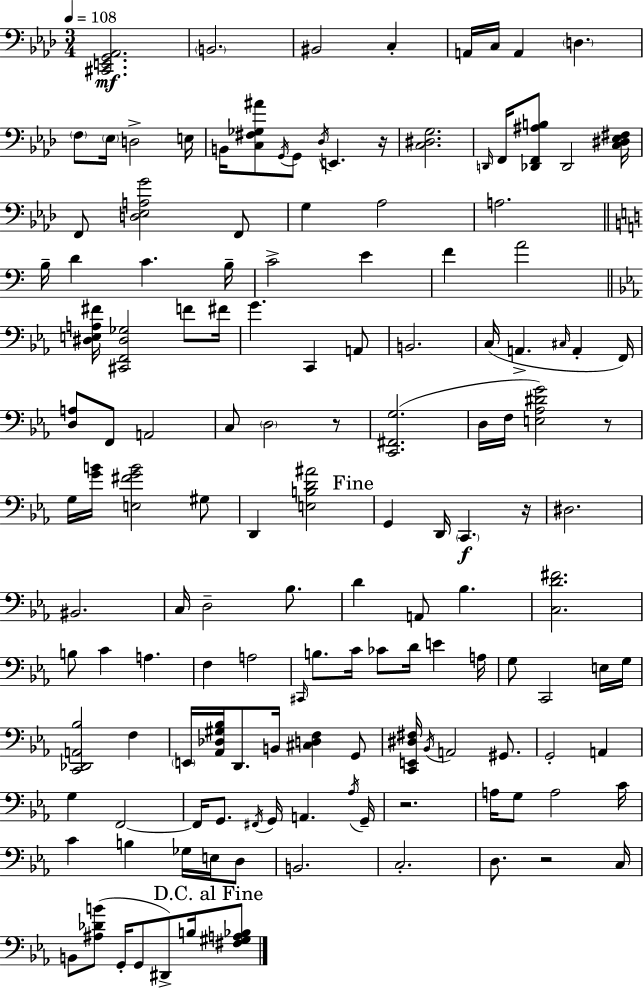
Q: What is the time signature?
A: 3/4